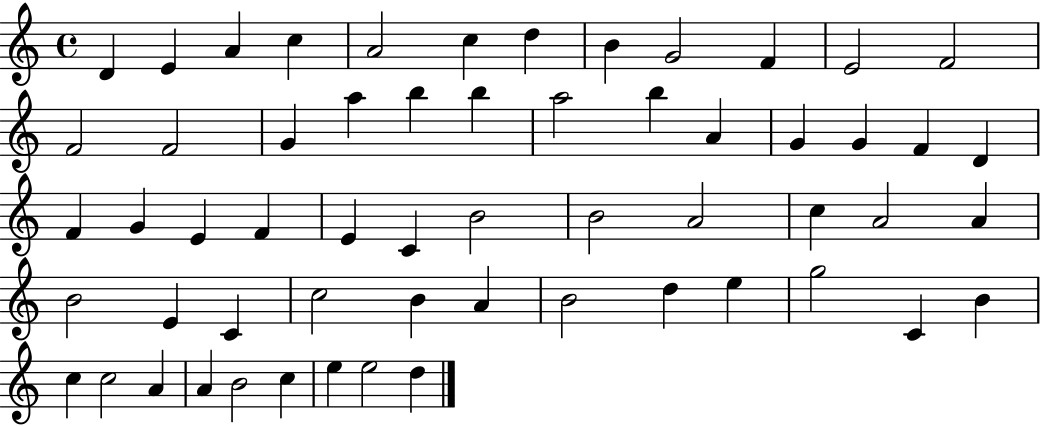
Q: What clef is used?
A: treble